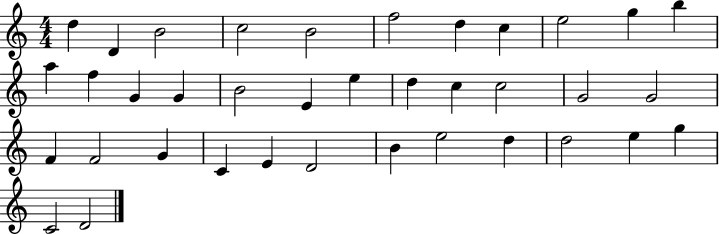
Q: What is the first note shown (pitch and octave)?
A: D5